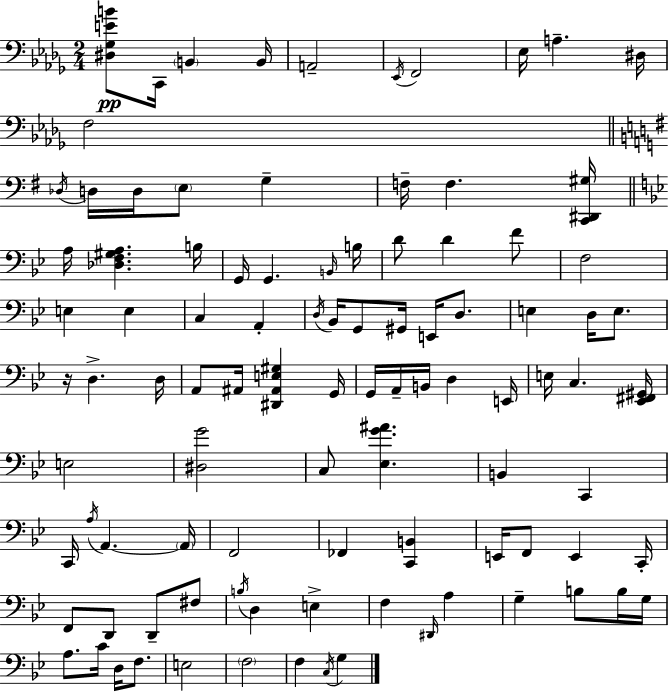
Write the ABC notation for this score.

X:1
T:
M:2/4
L:1/8
K:Bbm clef=bass
!pp![^D,G,=E=B] C,,/2 =B,,2 =B,,/2 | !tenuto!=A,,4 | {/E,,/2} F,,4 | E,/2 !tenuto!=A,3 ^D,/2 |
F,4 ||
K:Em clef=bass
{/_D,/2} =D,/2 =D,/2 E, !tenuto!G,2 | !tenuto!=F,/2 =F,3 [C,,^D,,^G,]/2 ||
K:Bb clef=bass
A,/2 [_D,F,^G,A,]3 =B,/2 | G,,/2 G,,3 {=B,,/2} =B,/2 | D D2 F | F,4 |
=E,2 =E,2 | C,2 .A,,2 | {/D,/2} B,,/2 G,, ^G,,/2 =E,,/2 D,3/2 | =E,2 D,/2 =E,3/2 |
z/2 !accent!D,3 D,/2 | A,, ^A,,/2 [^D,,^A,,=E,^G,]2 =G,,/2 | G,,/2 !tenuto!A,,/2 =B,,/2 D,2 =E,,/2 | =E,/2 C,3 [_E,,^F,,^G,,]/2 |
=E,4 | [^D,G]4 | C, [E,G^A]3 | =B,,2 C,,2 |
C,,/2 {/A,/2} A,,3- A,,/2 | F,,4 | _F,,2 [C,,=B,,]2 | =E,,/2 F,, =E,,2 .C,,/2 |
F,, D,, !tenuto!D,, ^F, | {/=B,/2} D,2 !accent!=E,2 | F,2 {^D,,/2} A,2 | !tenuto!G,2 =B, =B,/2 G,/2 |
A,3/2 C/2 D,/2 F,3/2 | =E,4 | F,4 | F,2 {/C,/2} G,2 |]